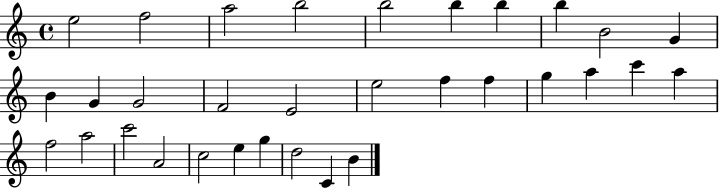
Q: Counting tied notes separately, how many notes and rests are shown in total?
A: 32